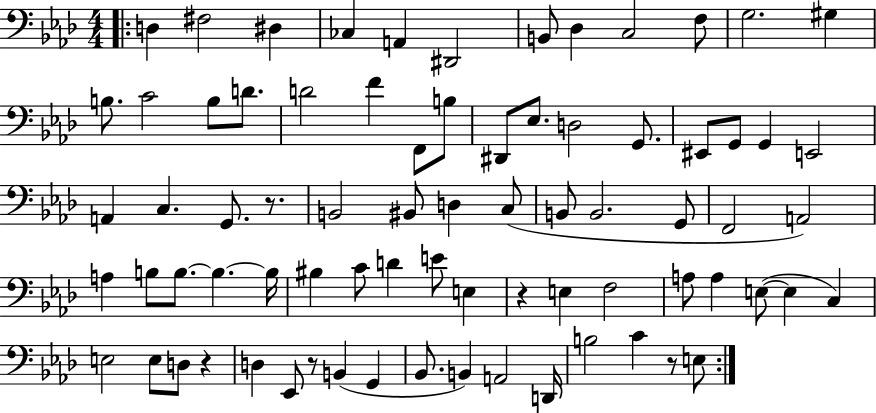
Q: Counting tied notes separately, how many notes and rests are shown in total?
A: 76